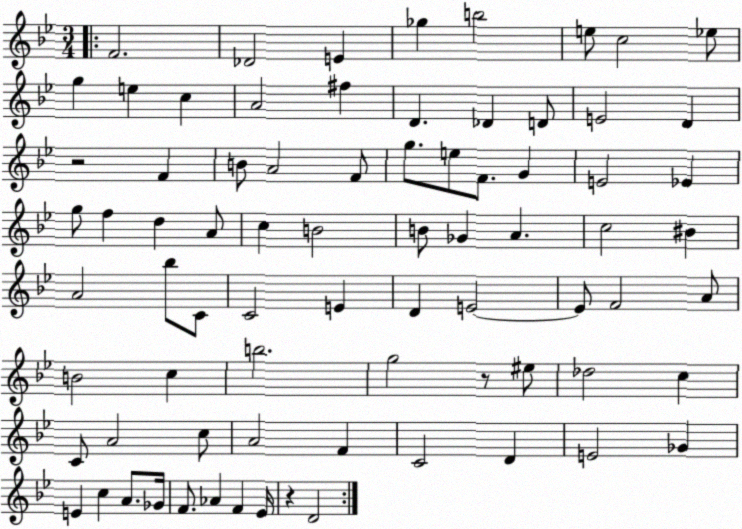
X:1
T:
M:3/4
L:1/8
K:Bb
|: F6 | _D4 =E2 | _g2 =b4 | =e c4 _e |
g2 =e2 c2 | A4 ^f2 | D3 _D2 =D | =E4 D2 |
z4 F2 | =B A4 F | g3/2 =e F3/2 G2 | =E4 _E2 |
g f2 d2 A | c2 =B4 | =B _G2 A3 | c4 ^B2 |
A4 b C | C4 =E2 | D2 =E4- | =E F4 A |
=B4 c2 | =b6 | g4 z ^e | _d4 c2 |
C A4 c | A4 F2 | C4 D2 | =E4 _G2 |
=E2 c2 A3/2 _G/2 | F3/2 _A2 F2 E/2 | z2 D4 :|